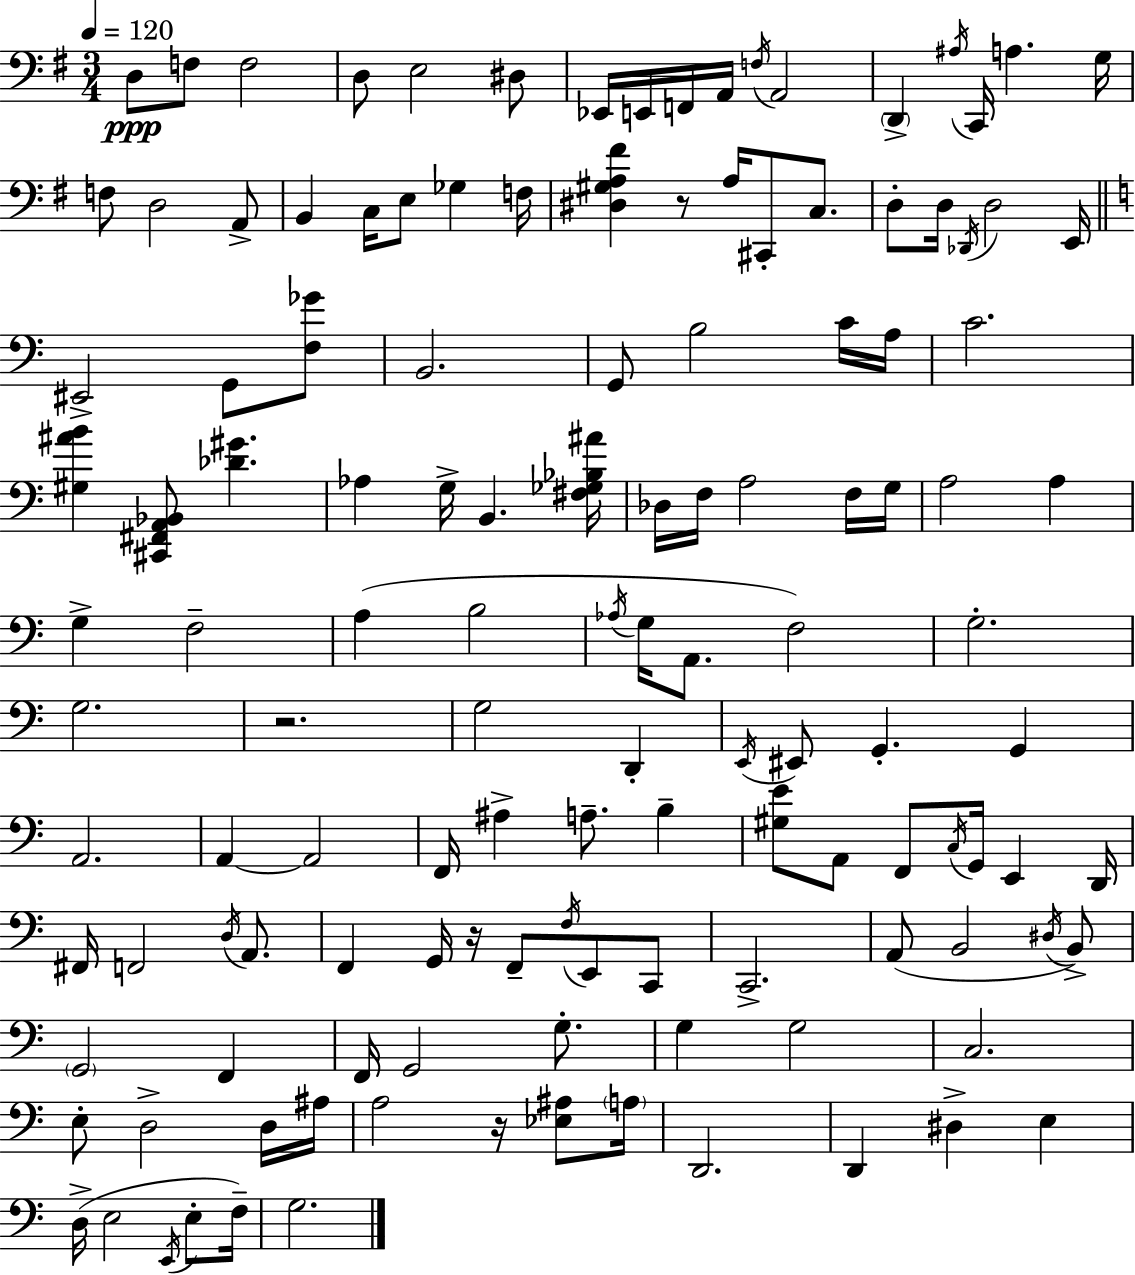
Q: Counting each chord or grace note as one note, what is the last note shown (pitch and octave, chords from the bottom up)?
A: G3